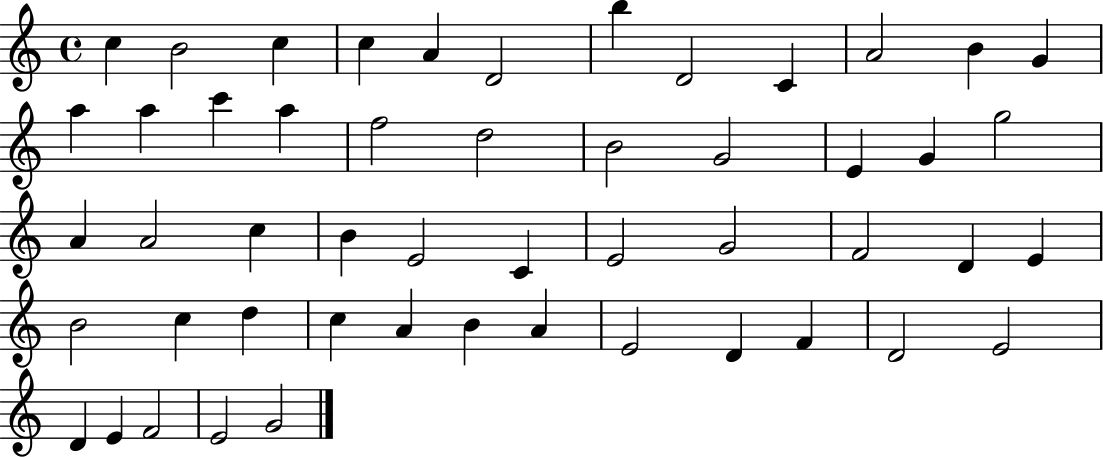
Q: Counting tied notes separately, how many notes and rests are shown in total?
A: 51